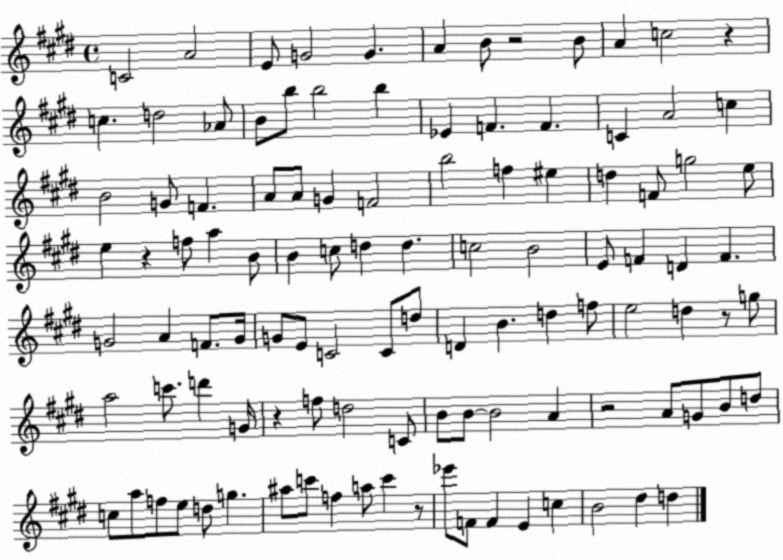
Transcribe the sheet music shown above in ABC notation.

X:1
T:
M:C
L:1/8
K:E
=C4 A4 | E =G4 =G3 | A2 B z4 B | A2 =c4 z2 |
=c3 =d4 _A | B b b4 b2 | _E2 =F3 =F3 | =C2 A4 =c2 |
B4 =G =F3 | A A =G2 =F4 | b4 =f2 ^e2 | =d2 =F =g4 e |
e2 z2 =f a2 B | B2 =c =d2 =d3 | =c4 B4 | E =F2 =D2 =F3 |
=G4 A2 =F3/2 =G/2 | =G E =C4 =C =d | =D2 B3 =d2 =f | e4 =d2 z =g |
a4 =c'3/2 =d'2 =G/2 | z2 =f =d4 =C | B B- B4 A2 | z4 A =G B =d |
=c a =f e =d =g3 | ^a =c' =f2 =a =c'2 z | _e' =F =F2 =E2 =c2 | B4 d2 =d2 |]